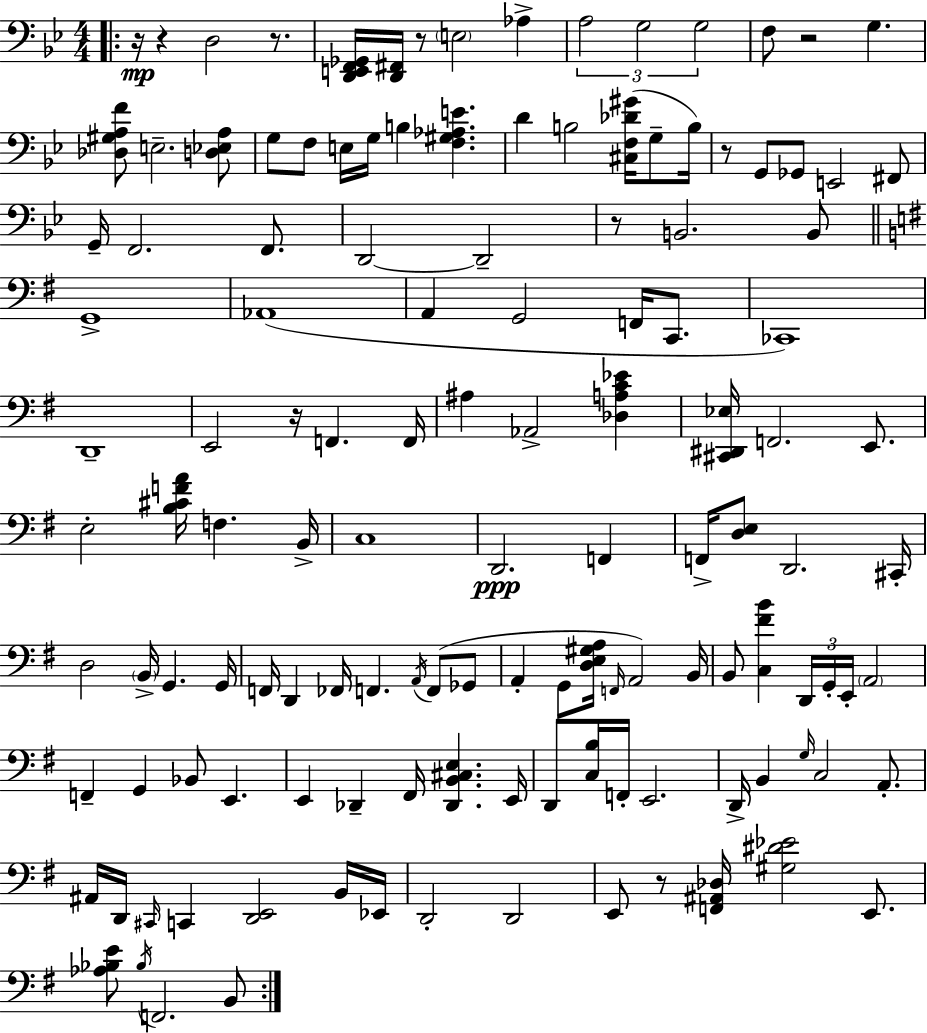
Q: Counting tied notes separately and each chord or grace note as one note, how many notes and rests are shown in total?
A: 130